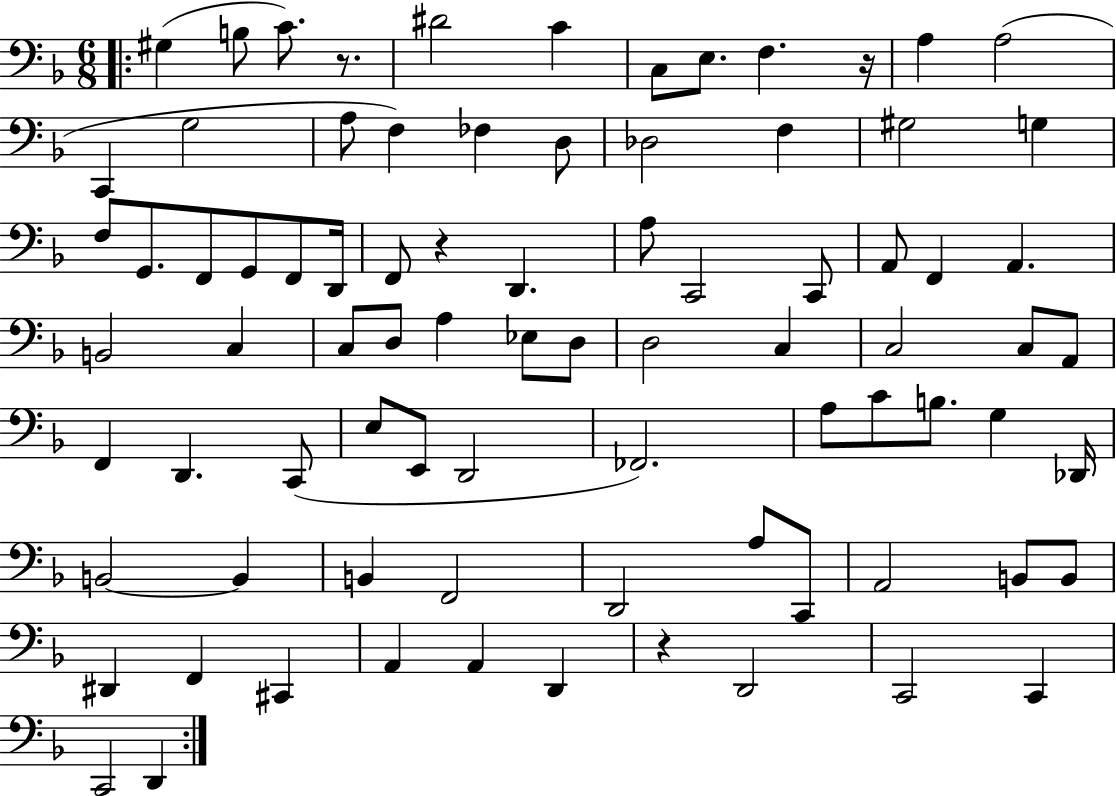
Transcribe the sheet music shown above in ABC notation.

X:1
T:
M:6/8
L:1/8
K:F clef=bass
|: (^G,2 =B, C3/2) z3/2 | ^D4 C2 | C, E,3/2 F,3 z/2 | A,2 (A,4 |
C,,2 G,4 | A, F,2) _F,2 D, | _D,4 F,2 | ^G,4 =G,2 |
F, G,,3/2 F,, G,, F,, D,,/2 | F,, z2 D,,3 | A, C,,4 C,, | A,, F,,2 A,,3 |
=B,,4 C,2 | C, D, A,2 _E, D, | D,4 C,2 | C,4 C, A,, |
F,,2 D,,3 (C,, | E, E,, D,,4 | _F,,6) | A, C =B,3/2 G,2 _D,,/2 |
=B,,4- =B,,2 | =B,,2 F,,4 | D,,4 A, C,, | A,,4 =B,, =B,, |
^D,,2 F,,2 ^C,,2 | A,,2 A,,2 D,,2 | z2 D,,4 | C,,4 C,,2 |
C,,4 D,,2 :|